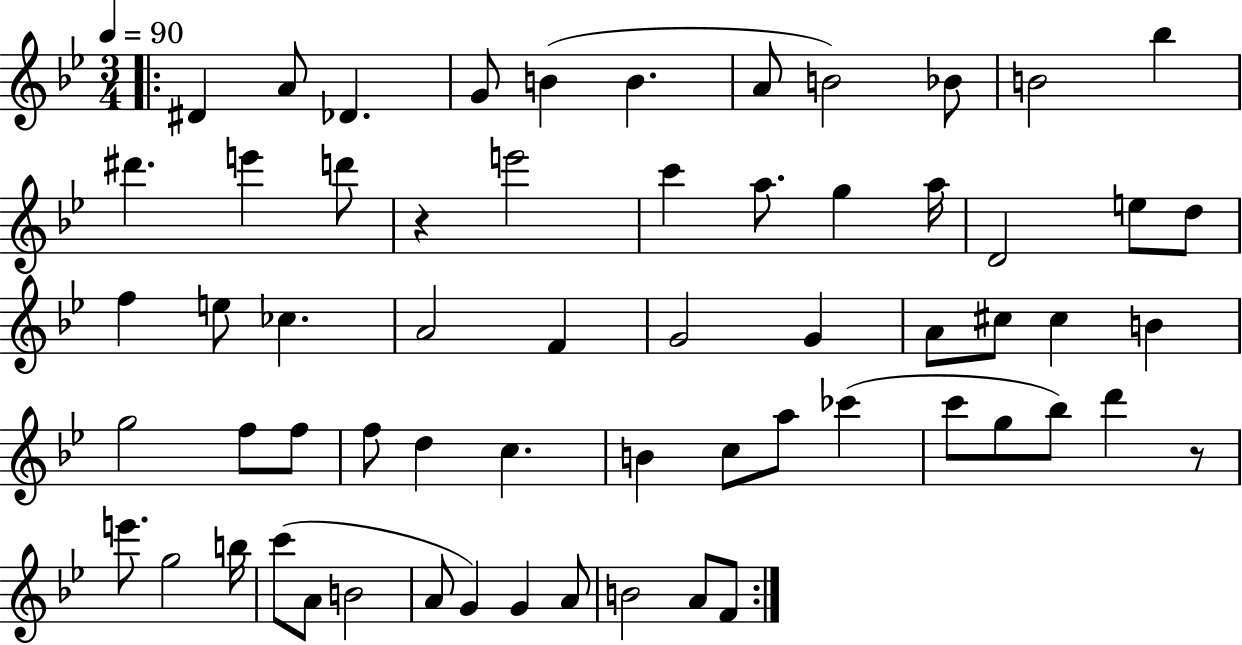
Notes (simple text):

D#4/q A4/e Db4/q. G4/e B4/q B4/q. A4/e B4/h Bb4/e B4/h Bb5/q D#6/q. E6/q D6/e R/q E6/h C6/q A5/e. G5/q A5/s D4/h E5/e D5/e F5/q E5/e Cb5/q. A4/h F4/q G4/h G4/q A4/e C#5/e C#5/q B4/q G5/h F5/e F5/e F5/e D5/q C5/q. B4/q C5/e A5/e Cb6/q C6/e G5/e Bb5/e D6/q R/e E6/e. G5/h B5/s C6/e A4/e B4/h A4/e G4/q G4/q A4/e B4/h A4/e F4/e